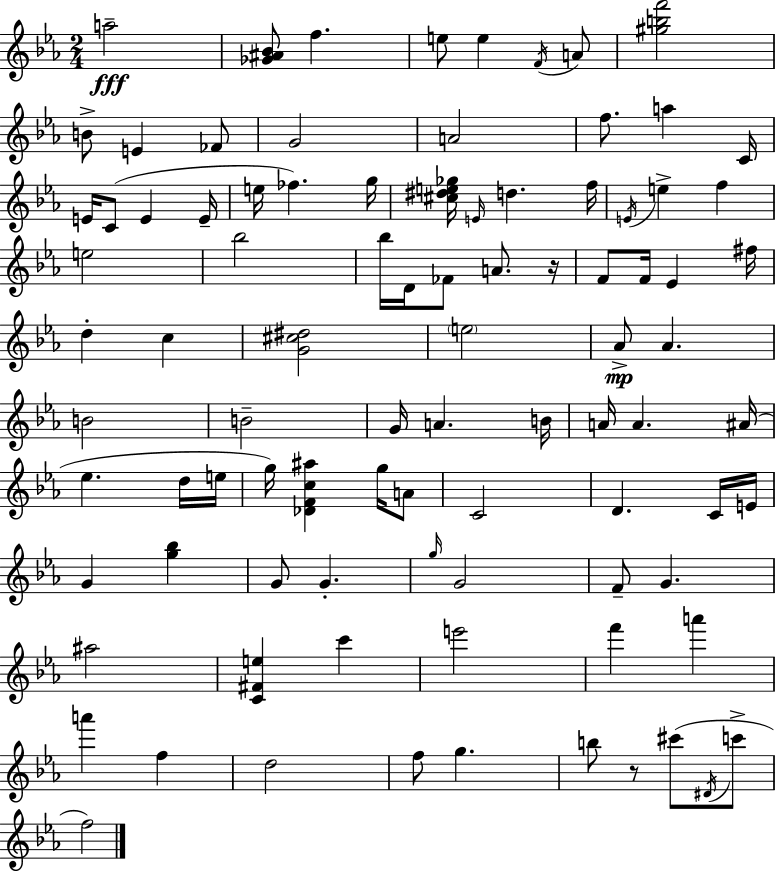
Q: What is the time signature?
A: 2/4